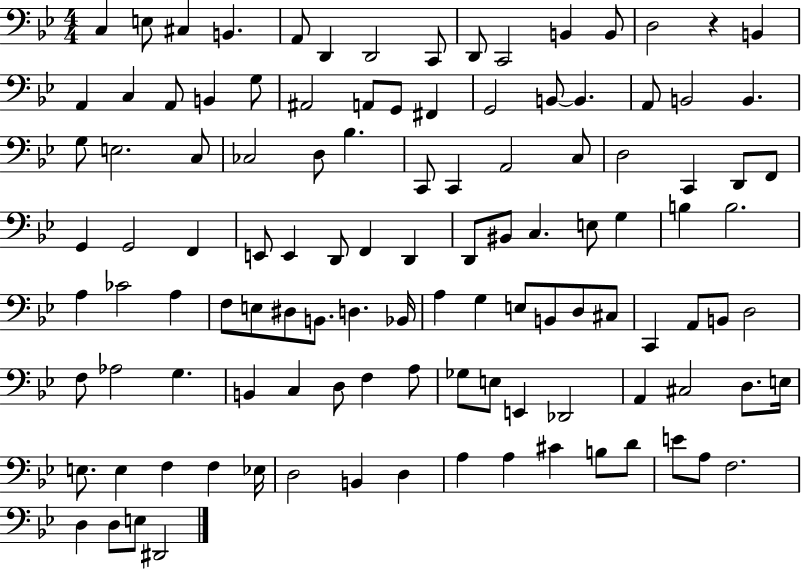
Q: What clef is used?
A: bass